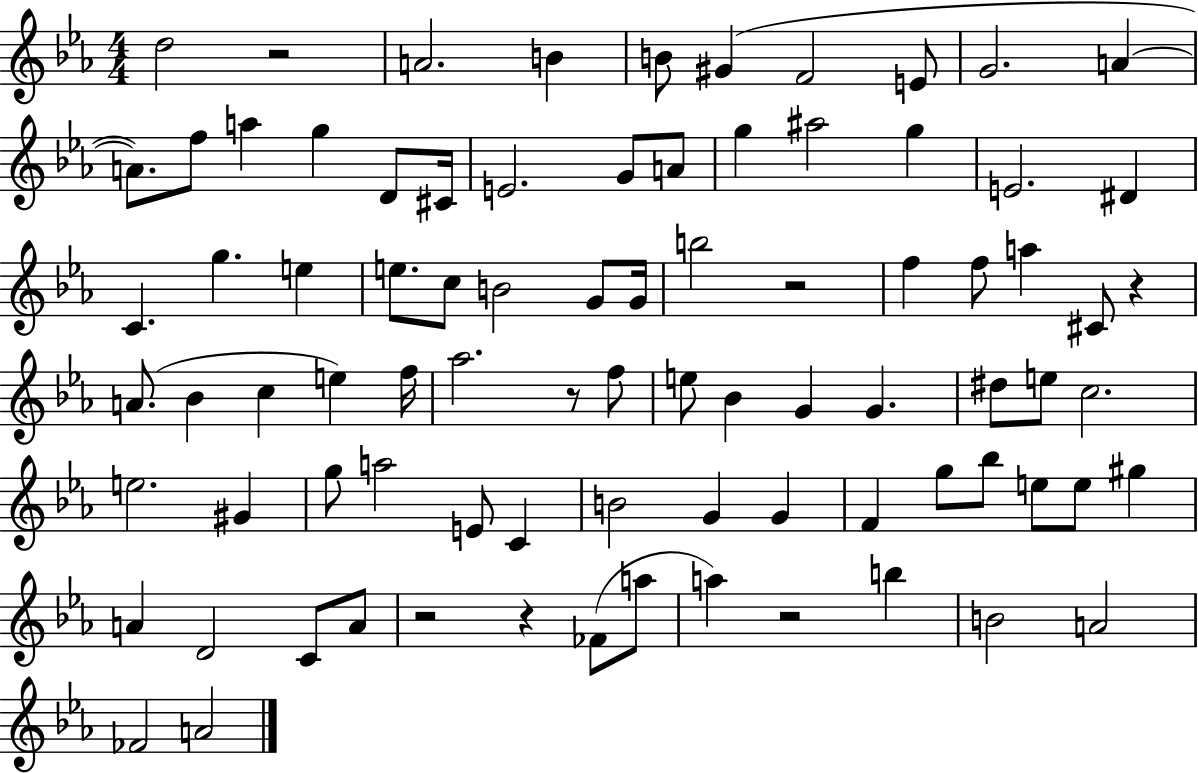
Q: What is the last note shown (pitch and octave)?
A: A4